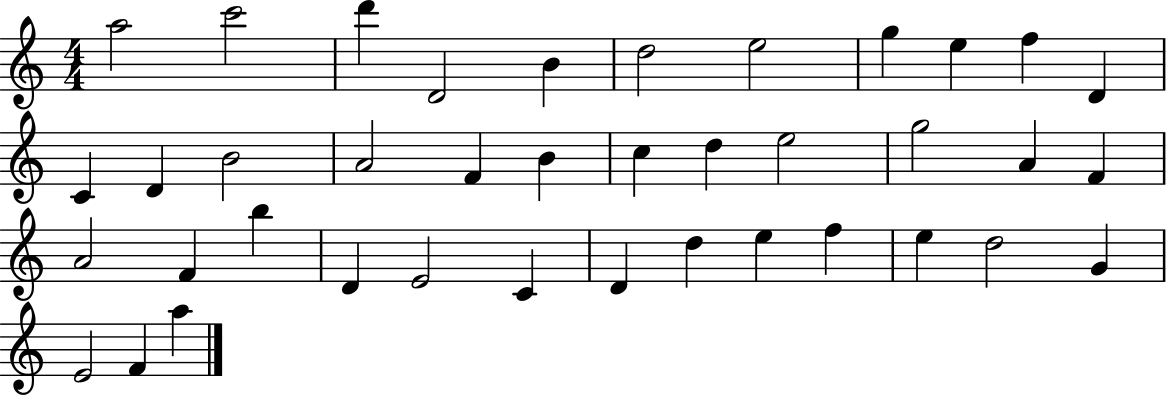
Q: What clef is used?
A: treble